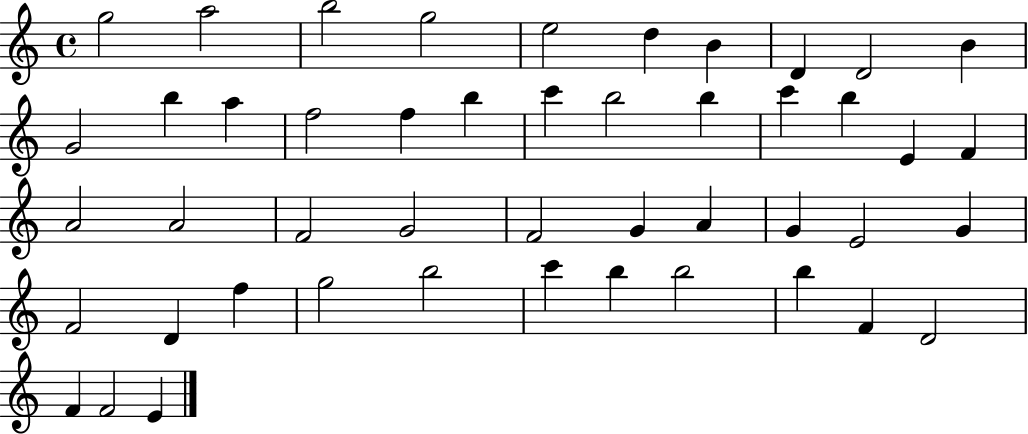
G5/h A5/h B5/h G5/h E5/h D5/q B4/q D4/q D4/h B4/q G4/h B5/q A5/q F5/h F5/q B5/q C6/q B5/h B5/q C6/q B5/q E4/q F4/q A4/h A4/h F4/h G4/h F4/h G4/q A4/q G4/q E4/h G4/q F4/h D4/q F5/q G5/h B5/h C6/q B5/q B5/h B5/q F4/q D4/h F4/q F4/h E4/q